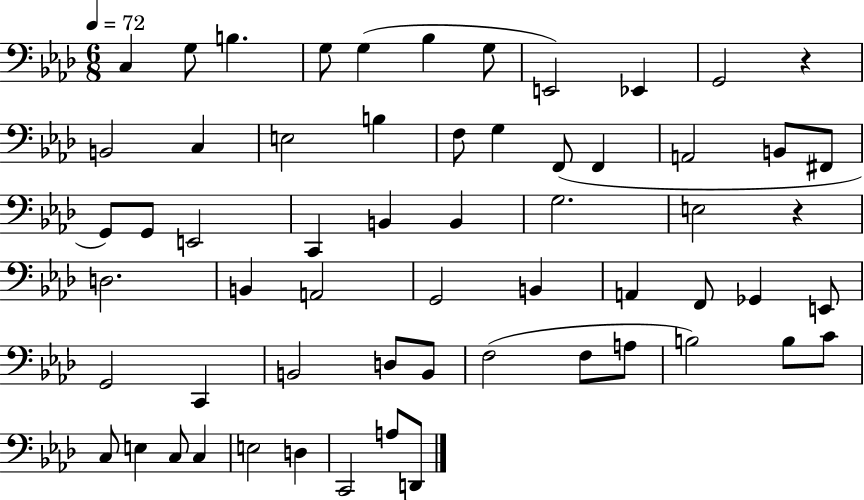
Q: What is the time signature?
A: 6/8